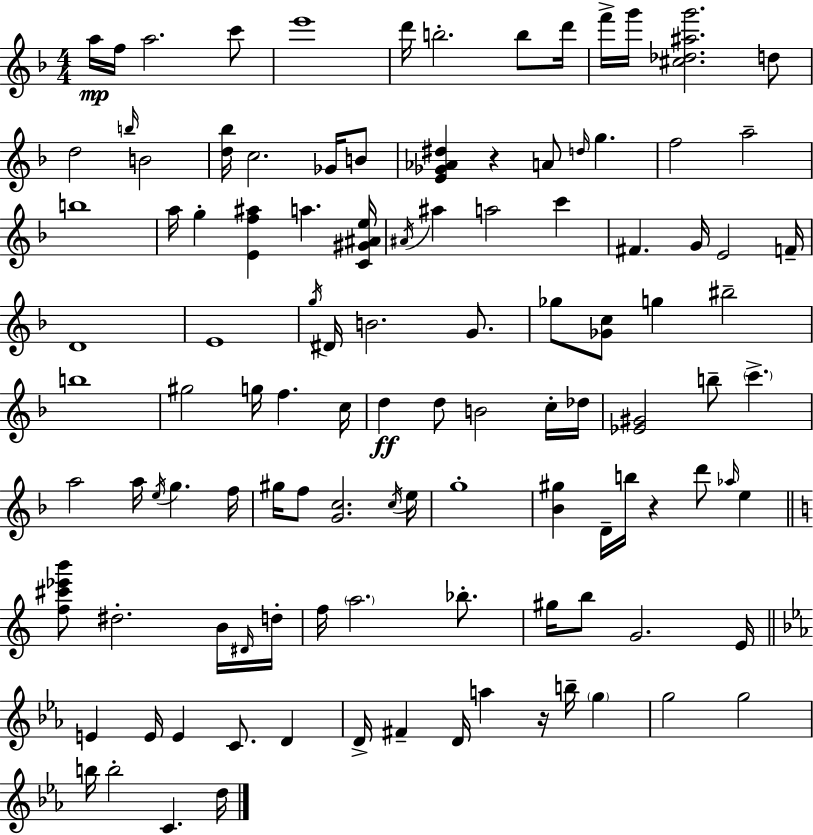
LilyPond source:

{
  \clef treble
  \numericTimeSignature
  \time 4/4
  \key f \major
  a''16\mp f''16 a''2. c'''8 | e'''1 | d'''16 b''2.-. b''8 d'''16 | f'''16-> g'''16 <cis'' des'' ais'' g'''>2. d''8 | \break d''2 \grace { b''16 } b'2 | <d'' bes''>16 c''2. ges'16 b'8 | <e' ges' aes' dis''>4 r4 a'8 \grace { d''16 } g''4. | f''2 a''2-- | \break b''1 | a''16 g''4-. <e' f'' ais''>4 a''4. <c' gis' ais' e''>16 | \acciaccatura { ais'16 } ais''4 a''2 c'''4 | fis'4. g'16 e'2 f'16-- | \break d'1 | e'1 | \acciaccatura { g''16 } dis'16 b'2. g'8. | ges''8 <ges' c''>8 g''4 bis''2-- | \break b''1 | gis''2 g''16 f''4. c''16 | d''4\ff d''8 b'2 c''16-. des''16 | <ees' gis'>2 b''8-- \parenthesize c'''4.-> | \break a''2 a''16 \acciaccatura { e''16 } g''4. f''16 | gis''16 f''8 <g' c''>2. \acciaccatura { c''16 } e''16 | g''1-. | <bes' gis''>4 d'16-- b''16 r4 d'''8 \grace { aes''16 } e''4 | \break \bar "||" \break \key a \minor <f'' cis''' ees''' b'''>8 dis''2.-. b'16 \grace { dis'16 } d''16-. | f''16 \parenthesize a''2. bes''8.-. | gis''16 b''8 g'2. e'16 | \bar "||" \break \key ees \major e'4 e'16 e'4 c'8. d'4 | d'16-> fis'4-- d'16 a''4 r16 b''16-- \parenthesize g''4 | g''2 g''2 | b''16 b''2-. c'4. d''16 | \break \bar "|."
}